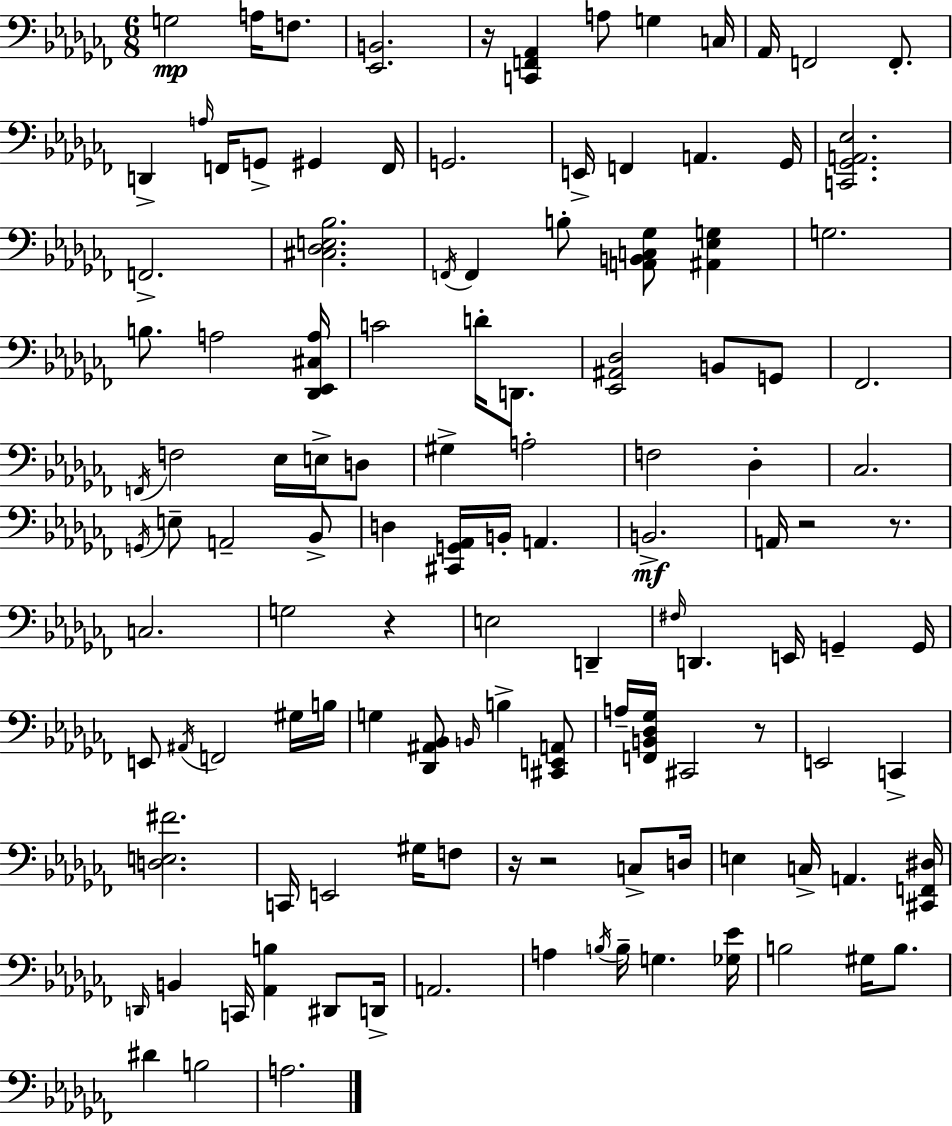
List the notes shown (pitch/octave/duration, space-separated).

G3/h A3/s F3/e. [Eb2,B2]/h. R/s [C2,F2,Ab2]/q A3/e G3/q C3/s Ab2/s F2/h F2/e. D2/q {A3/s} F2/s G2/e G#2/q F2/s G2/h. E2/s F2/q A2/q. Gb2/s [C2,Gb2,A2,Eb3]/h. F2/h. [C#3,Db3,E3,Bb3]/h. {F2/s} F2/q B3/e [A2,B2,C3,Gb3]/e [A#2,Eb3,G3]/q G3/h. B3/e. A3/h [Db2,Eb2,C#3,A3]/s C4/h D4/s D2/e. [Eb2,A#2,Db3]/h B2/e G2/e Fb2/h. {F2/s} F3/h Eb3/s E3/s D3/e G#3/q A3/h F3/h Db3/q Cb3/h. {G2/s} E3/e A2/h Bb2/e D3/q [C#2,G2,Ab2]/s B2/s A2/q. B2/h. A2/s R/h R/e. C3/h. G3/h R/q E3/h D2/q {F#3/s} D2/q. E2/s G2/q G2/s E2/e {A#2/s} F2/h G#3/s B3/s G3/q [Db2,A#2,Bb2]/e {B2/s} B3/q [C#2,E2,A2]/e A3/s [F2,B2,Db3,Gb3]/s C#2/h R/e E2/h C2/q [D3,E3,F#4]/h. C2/s E2/h G#3/s F3/e R/s R/h C3/e D3/s E3/q C3/s A2/q. [C#2,F2,D#3]/s {D2/s} B2/q C2/s [Ab2,B3]/q D#2/e D2/s A2/h. A3/q {B3/s} B3/s G3/q. [Gb3,Eb4]/s B3/h G#3/s B3/e. D#4/q B3/h A3/h.